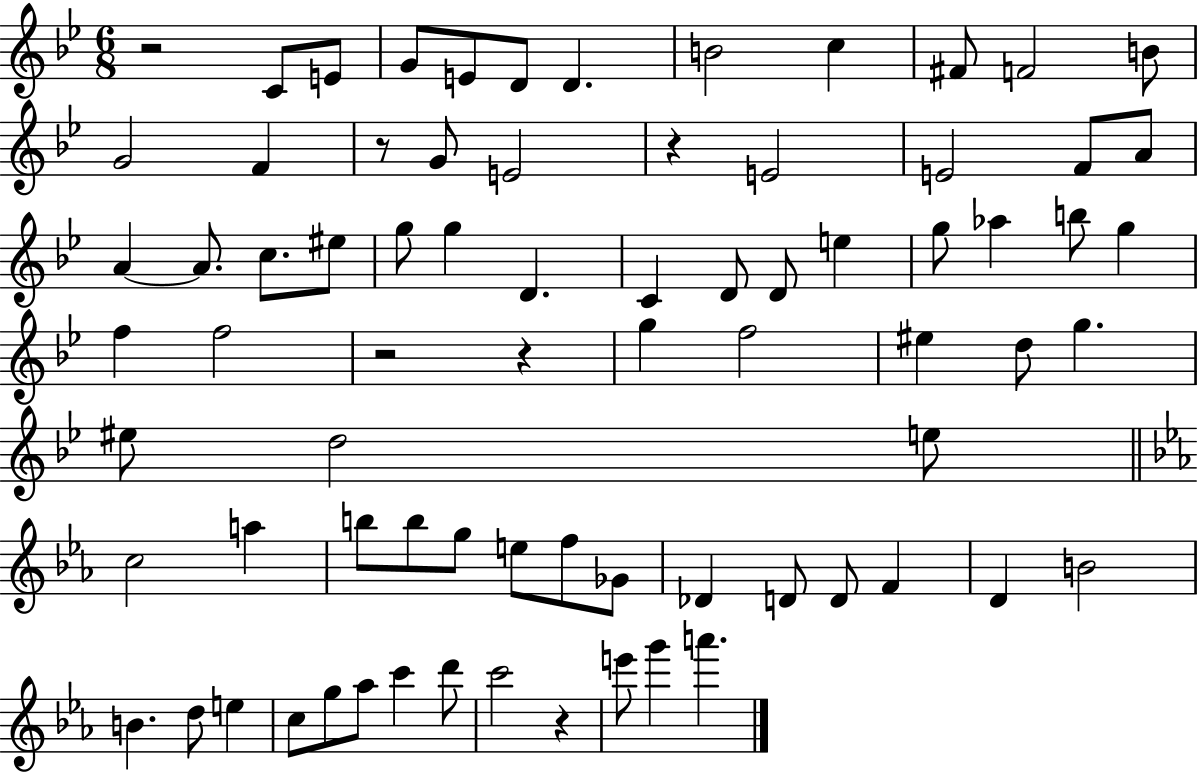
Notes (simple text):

R/h C4/e E4/e G4/e E4/e D4/e D4/q. B4/h C5/q F#4/e F4/h B4/e G4/h F4/q R/e G4/e E4/h R/q E4/h E4/h F4/e A4/e A4/q A4/e. C5/e. E#5/e G5/e G5/q D4/q. C4/q D4/e D4/e E5/q G5/e Ab5/q B5/e G5/q F5/q F5/h R/h R/q G5/q F5/h E#5/q D5/e G5/q. E#5/e D5/h E5/e C5/h A5/q B5/e B5/e G5/e E5/e F5/e Gb4/e Db4/q D4/e D4/e F4/q D4/q B4/h B4/q. D5/e E5/q C5/e G5/e Ab5/e C6/q D6/e C6/h R/q E6/e G6/q A6/q.